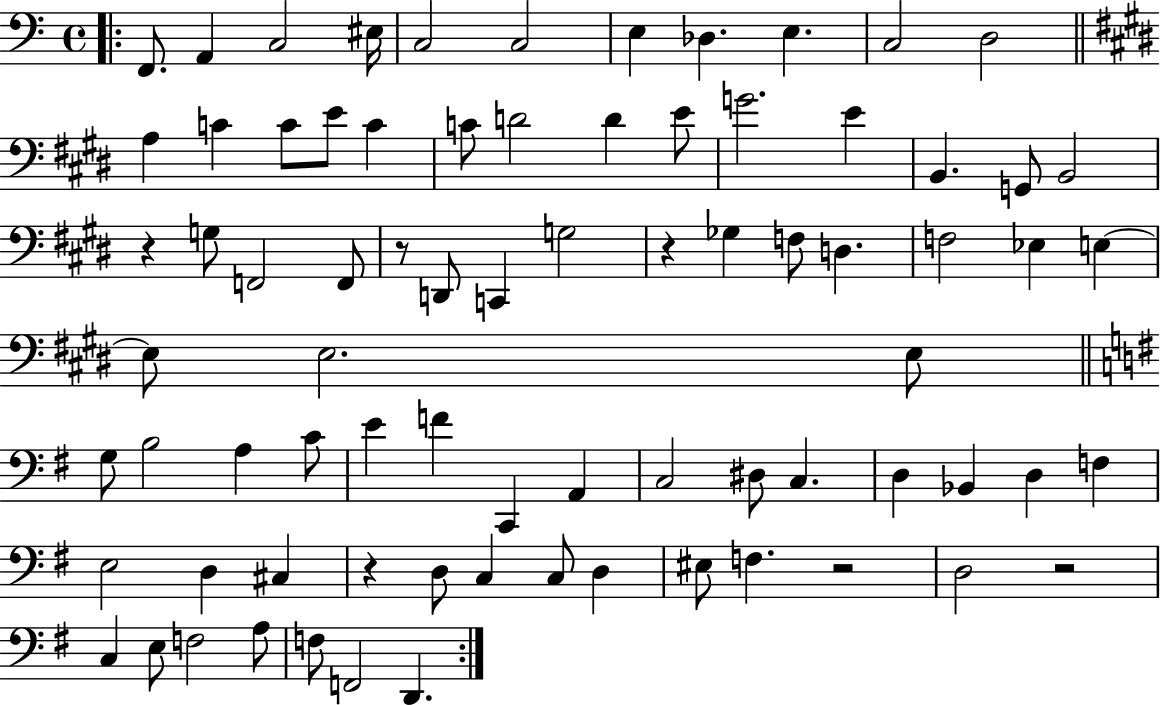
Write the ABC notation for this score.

X:1
T:
M:C
L:1/8
K:C clef=bass
|: F,,3/2 A,,2 C,4 ^E,/2 | C,4 C,4 | E,2 _D,3 E,3 | C,4 D,4 ||
K:E clef=bass
A,2 =C2 =C E =C2 | =C =D4 =D2 E | =G6 E2 | B,,3 =G,, B,,4 |
z2 =G, =F,,4 =F,, | z =D,, =C,,2 =G,4 | z2 _G,2 =F, =D,3 | =F,4 _E,2 =E,2- |
E, E,6 E, ||
K:Em clef=bass
G, B,4 A,2 C | E2 =F2 C,,2 A,,2 | C,4 ^D, C,3 | D,2 _B,,2 D,2 =F,2 |
E,4 D,2 ^C,2 | z2 D, C,2 C, D,2 | ^E, =F,3 z4 | D,4 z4 |
C,2 E, =F,4 A, | =F, =F,,4 D,,3 :|